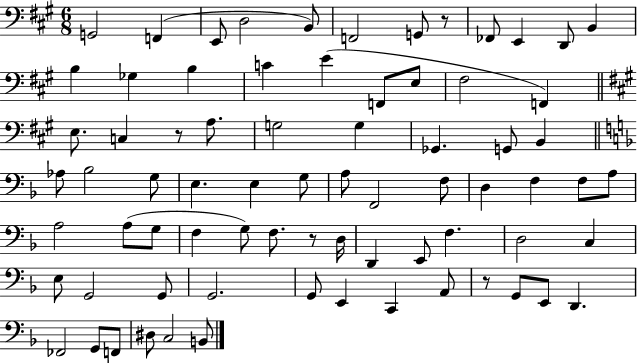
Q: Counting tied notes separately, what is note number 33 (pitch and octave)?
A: E3